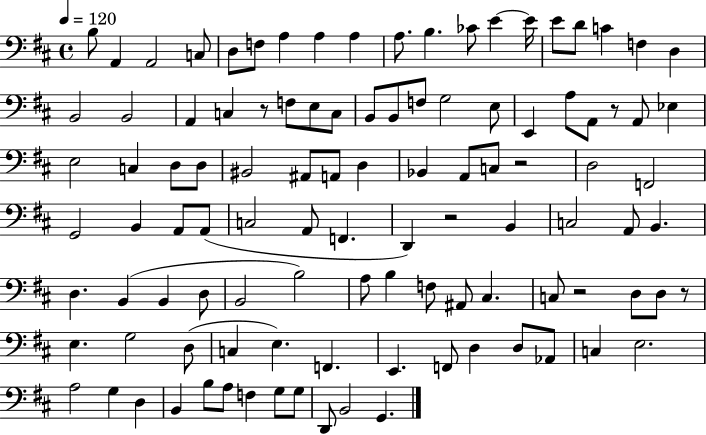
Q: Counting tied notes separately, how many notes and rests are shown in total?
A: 106